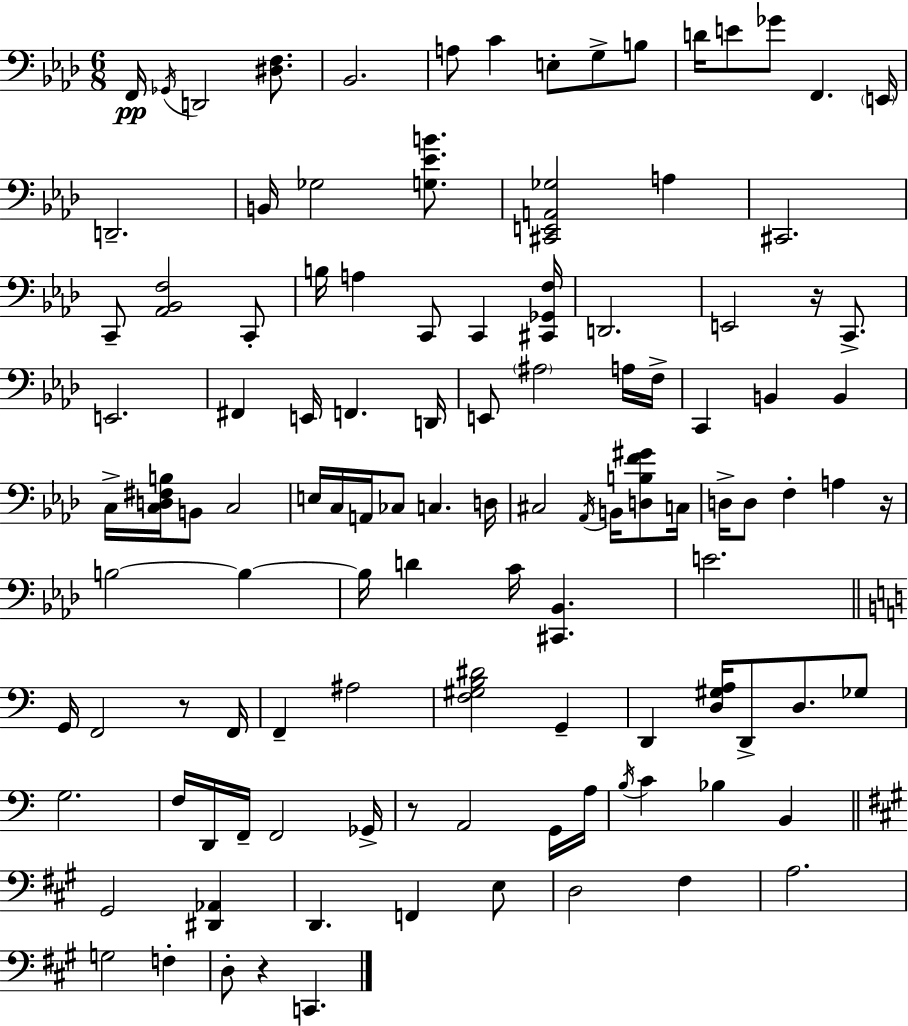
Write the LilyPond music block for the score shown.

{
  \clef bass
  \numericTimeSignature
  \time 6/8
  \key aes \major
  f,16\pp \acciaccatura { ges,16 } d,2 <dis f>8. | bes,2. | a8 c'4 e8-. g8-> b8 | d'16 e'8 ges'8 f,4. \parenthesize e,16 | \break d,2.-- | b,16 ges2 <g ees' b'>8. | <cis, e, a, ges>2 a4 | cis,2. | \break c,8-- <aes, bes, f>2 c,8-. | b16 a4 c,8 c,4 <cis, ges, f>16 | d,2. | e,2 r16 c,8.-> | \break e,2. | fis,4 e,16 f,4. d,16 | e,8 \parenthesize ais2 a16 f16-> | c,4 b,4 b,4 | \break c16-> <c d fis b>16 b,8 c2 | e16 c16 a,16 ces8 c4. d16 | cis2 \acciaccatura { aes,16 } b,16 <d b f' gis'>8 c16 | d16-> d8 f4-. a4 r16 | \break b2~ b4~ | b16 d'4 c'16 <cis, bes,>4. | e'2. | \bar "||" \break \key a \minor g,16 f,2 r8 f,16 | f,4-- ais2 | <f gis b dis'>2 g,4-- | d,4 <d gis a>16 d,8-> d8. ges8 | \break g2. | f16 d,16 f,16-- f,2 ges,16-> | r8 a,2 g,16 a16 | \acciaccatura { b16 } c'4 bes4 b,4 | \break \bar "||" \break \key a \major gis,2 <dis, aes,>4 | d,4. f,4 e8 | d2 fis4 | a2. | \break g2 f4-. | d8-. r4 c,4. | \bar "|."
}